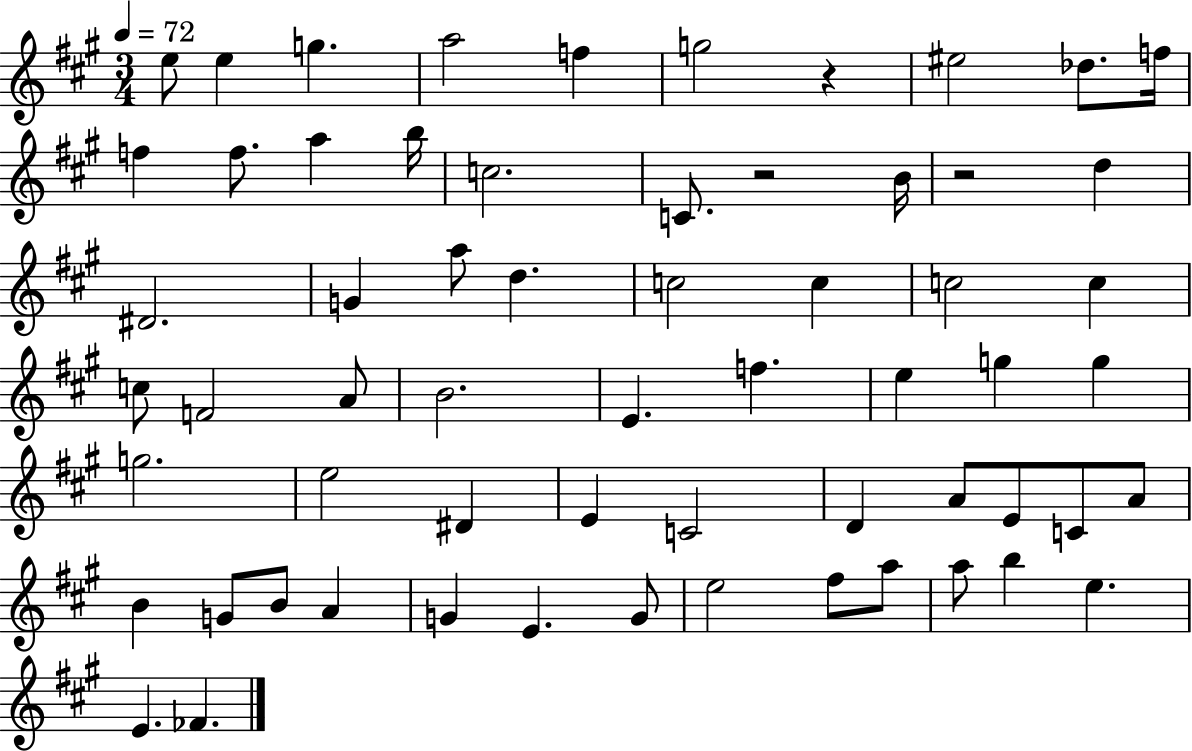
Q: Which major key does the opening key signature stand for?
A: A major